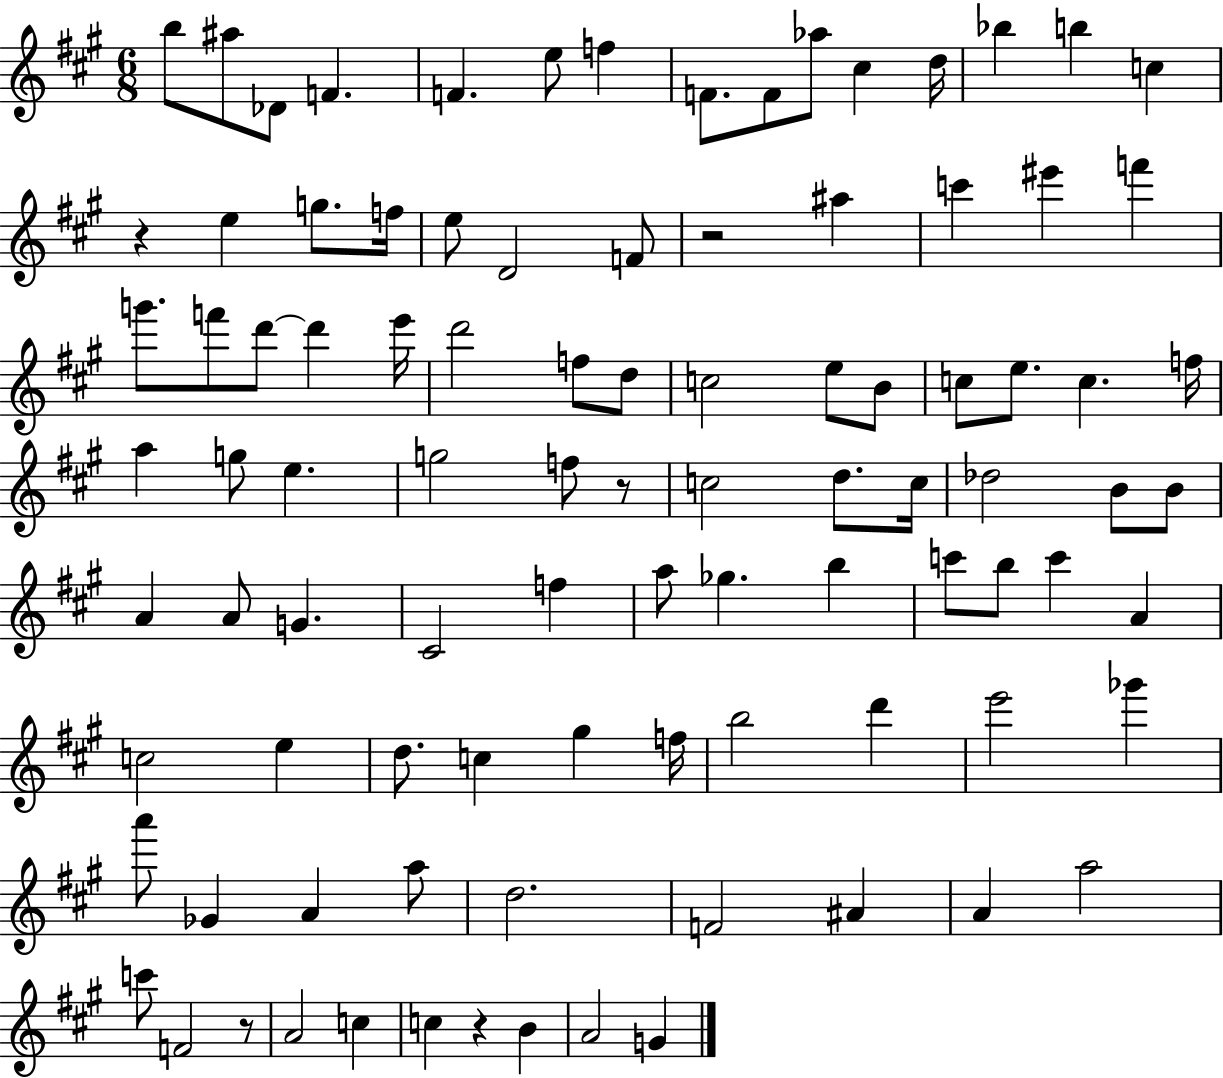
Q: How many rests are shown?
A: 5